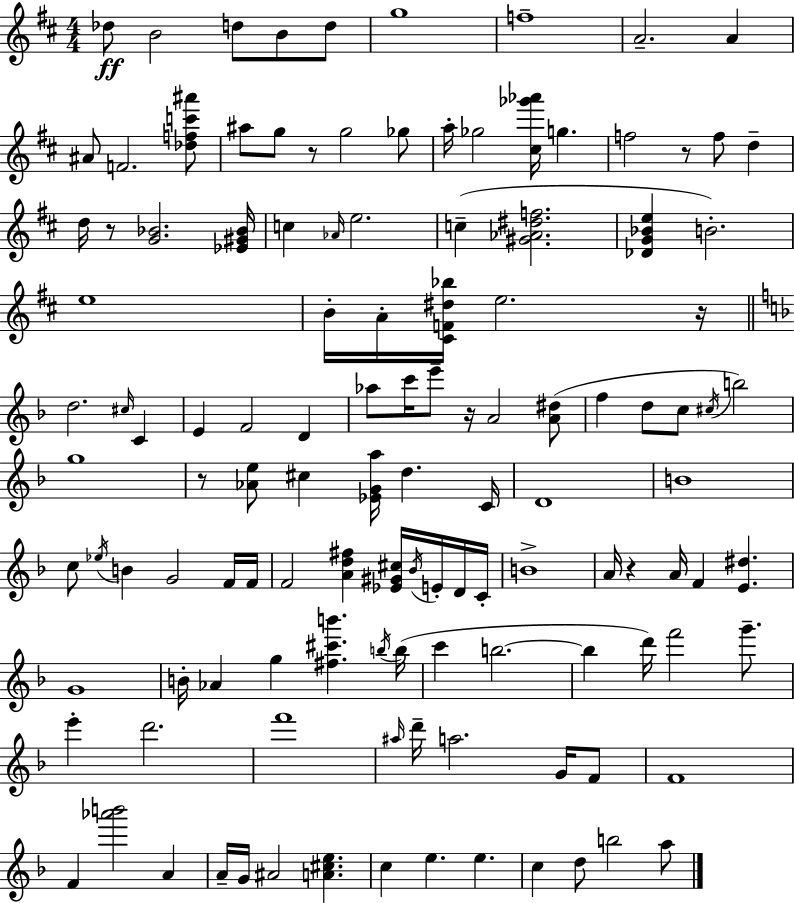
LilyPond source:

{
  \clef treble
  \numericTimeSignature
  \time 4/4
  \key d \major
  des''8\ff b'2 d''8 b'8 d''8 | g''1 | f''1-- | a'2.-- a'4 | \break ais'8 f'2. <des'' f'' c''' ais'''>8 | ais''8 g''8 r8 g''2 ges''8 | a''16-. ges''2 <cis'' ges''' aes'''>16 g''4. | f''2 r8 f''8 d''4-- | \break d''16 r8 <g' bes'>2. <ees' gis' bes'>16 | c''4 \grace { aes'16 } e''2. | c''4--( <gis' aes' dis'' f''>2. | <des' g' bes' e''>4 b'2.-.) | \break e''1 | b'16-. a'16-. <cis' f' dis'' bes''>16 e''2. r16 | \bar "||" \break \key f \major d''2. \grace { cis''16 } c'4 | e'4 f'2 d'4 | aes''8 c'''16 e'''8-- r16 a'2 <a' dis''>8( | f''4 d''8 c''8 \acciaccatura { cis''16 }) b''2 | \break g''1 | r8 <aes' e''>8 cis''4 <ees' g' a''>16 d''4. c'16 | d'1 | b'1 | \break c''8 \acciaccatura { ees''16 } b'4 g'2 f'16 f'16 | f'2 <a' d'' fis''>4 <ees' gis' cis''>16 \acciaccatura { bes'16 } e'16-. d'16 c'16-. | b'1-> | a'16 r4 a'16 f'4 <e' dis''>4. | \break g'1 | b'16-. aes'4 g''4 <fis'' cis''' b'''>4. \acciaccatura { b''16 }( b''16 | c'''4 b''2.~ | b''4 d'''16) f'''2 g'''8.-- | \break e'''4-. d'''2. | f'''1 | \grace { ais''16 } d'''16-- a''2. g'16 f'8 | f'1 | \break f'4 <aes''' b'''>2 a'4 | a'16-- g'16 ais'2 <a' cis'' e''>4. | c''4 e''4. e''4. | c''4 d''8 b''2 a''8 | \break \bar "|."
}